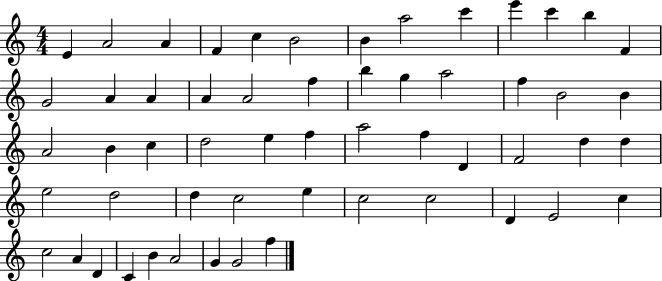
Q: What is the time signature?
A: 4/4